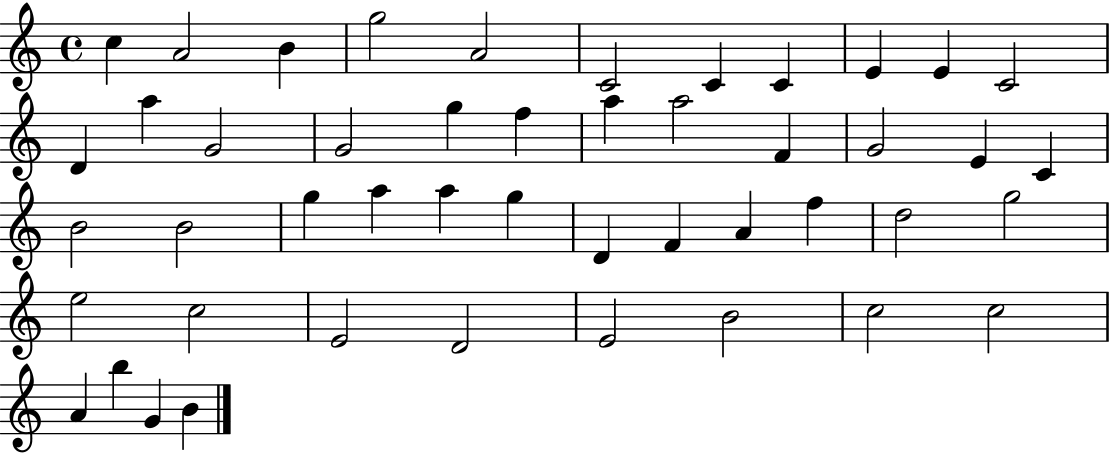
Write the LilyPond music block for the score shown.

{
  \clef treble
  \time 4/4
  \defaultTimeSignature
  \key c \major
  c''4 a'2 b'4 | g''2 a'2 | c'2 c'4 c'4 | e'4 e'4 c'2 | \break d'4 a''4 g'2 | g'2 g''4 f''4 | a''4 a''2 f'4 | g'2 e'4 c'4 | \break b'2 b'2 | g''4 a''4 a''4 g''4 | d'4 f'4 a'4 f''4 | d''2 g''2 | \break e''2 c''2 | e'2 d'2 | e'2 b'2 | c''2 c''2 | \break a'4 b''4 g'4 b'4 | \bar "|."
}